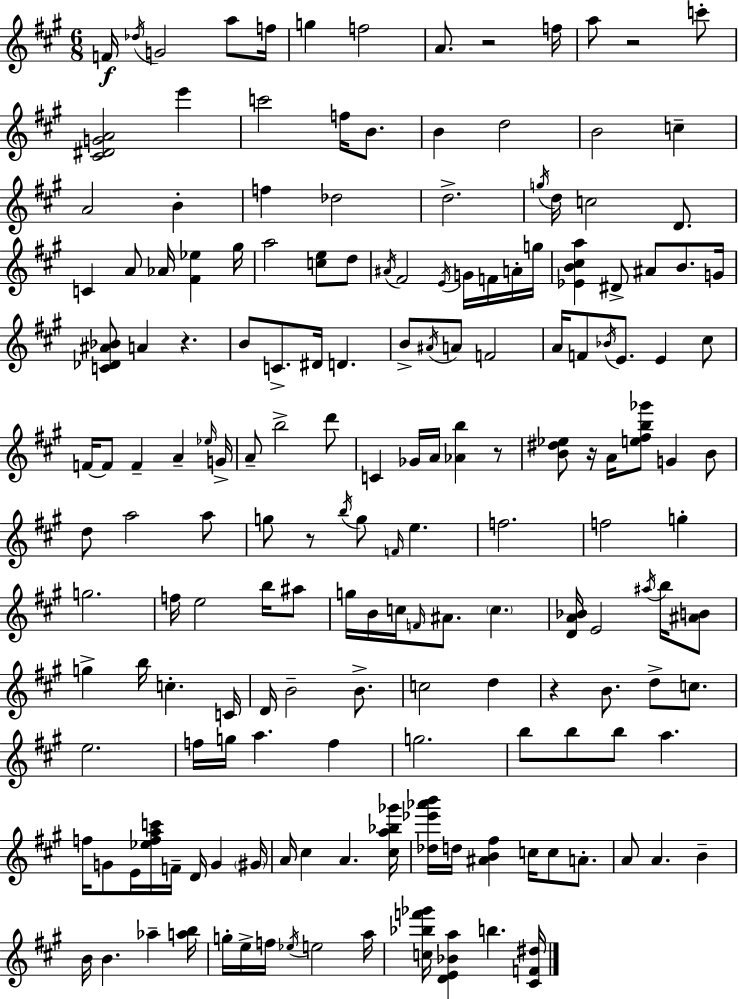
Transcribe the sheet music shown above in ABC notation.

X:1
T:
M:6/8
L:1/8
K:A
!f!=F/2 {/_d/2} =G4 a =f/2 | =g2 =f4 | A3/2 z4 =f/2 | a z4 .=c' |
[C^D=GA]4 e'2 | =c'4 =f/2 B3/2 | B2 d4 | B4 !tenuto!=c2 |
A4 .B2 | =f2 _d4 | !accent!d6 | {/=g/2} d/2 =c4 D3/2 |
=C2 A _A/2 [F_e]2 g/2 | a4 [=ce] d | {/^A/2} F4 {/E/2} =G/2 =F/2 .=A/2 =g/2 | [_EBca]2 !accent!^D ^A B3/2 =G/2 |
[=C_D^A_B] =A2 z3 | B !accent!=C3/2 ^D/2 =D3 | !accent!B {/^A/2} =A =F4 | A/2 =F {/_B/2} E3/2 E2 c |
=F/2- =F !tenuto!=F2 !tenuto!A2 {_e/2} !accent!=G/2 | !tenuto!A !accent!b4 d' | =C2 _G/2 A/2 [_Ab]2 z | [B^d_e] z/2 A/2 [=efb_g'] =G2 B |
d a4 a | =g z {/b/2} =g {=F/2} e3 | =f6 | =f4 .=g2 |
=g6 | =f/2 e4 b/2 ^a | =g/2 B/2 =c/2 {=F/2} ^A3/2 =c3 | [DA_B]/2 E4 {/^a/2} =b/2 [^A=B] |
!accent!=g2 b/2 .=c3 =C/2 | D/2 !tenuto!B4 !accent!B3/2 | =c4 d2 | z2 B3/2 !accent!d =c3/2 |
e6 | =f/2 =g/2 a3 =f2 | =g6 | b b b a3 |
=f/2 =G E/2 [_e=fa=c']/2 !tenuto!=F/2 D/2 =G2 ^G/2 | A/2 c2 A3 [ca_b_g']/2 | [_d_e'_a'b']/2 =d/2 [^ABf]2 =c/2 =c .=A3/2 | A A3 !tenuto!B2 |
B/2 B3 !tenuto!_a2 [=ab]/2 | .=g/2 !accent!e/2 =f/2 {/_e/2} =e4 a/2 | [=c_b=f'_g']/2 [DE_Ba]2 =b3 [^C=F^d]/2 |]